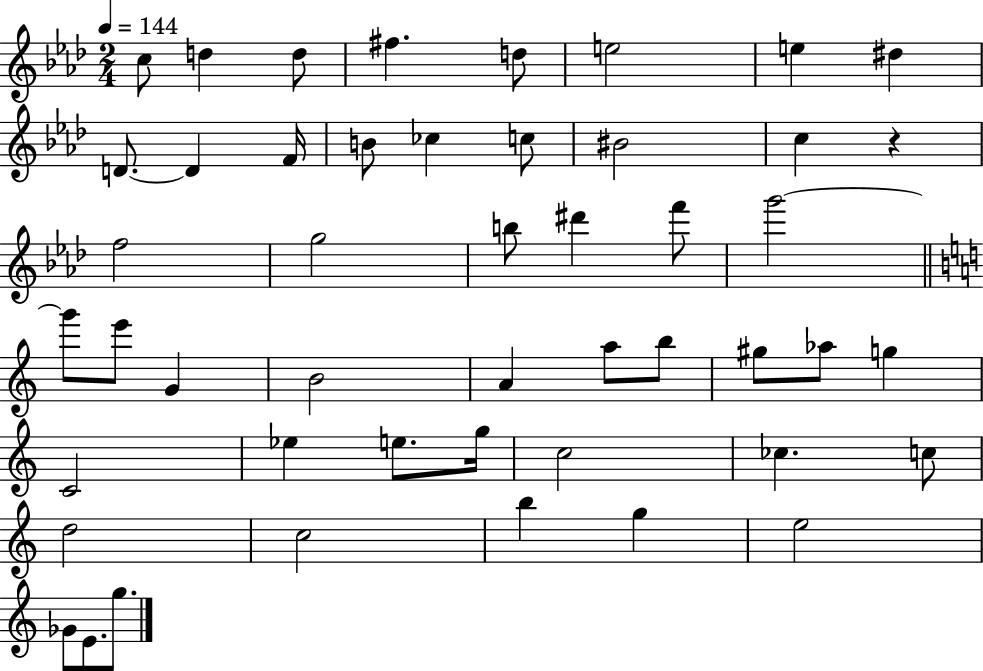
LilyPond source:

{
  \clef treble
  \numericTimeSignature
  \time 2/4
  \key aes \major
  \tempo 4 = 144
  c''8 d''4 d''8 | fis''4. d''8 | e''2 | e''4 dis''4 | \break d'8.~ d'4 f'16 | b'8 ces''4 c''8 | bis'2 | c''4 r4 | \break f''2 | g''2 | b''8 dis'''4 f'''8 | g'''2~ | \break \bar "||" \break \key c \major g'''8 e'''8 g'4 | b'2 | a'4 a''8 b''8 | gis''8 aes''8 g''4 | \break c'2 | ees''4 e''8. g''16 | c''2 | ces''4. c''8 | \break d''2 | c''2 | b''4 g''4 | e''2 | \break ges'8 e'8. g''8. | \bar "|."
}